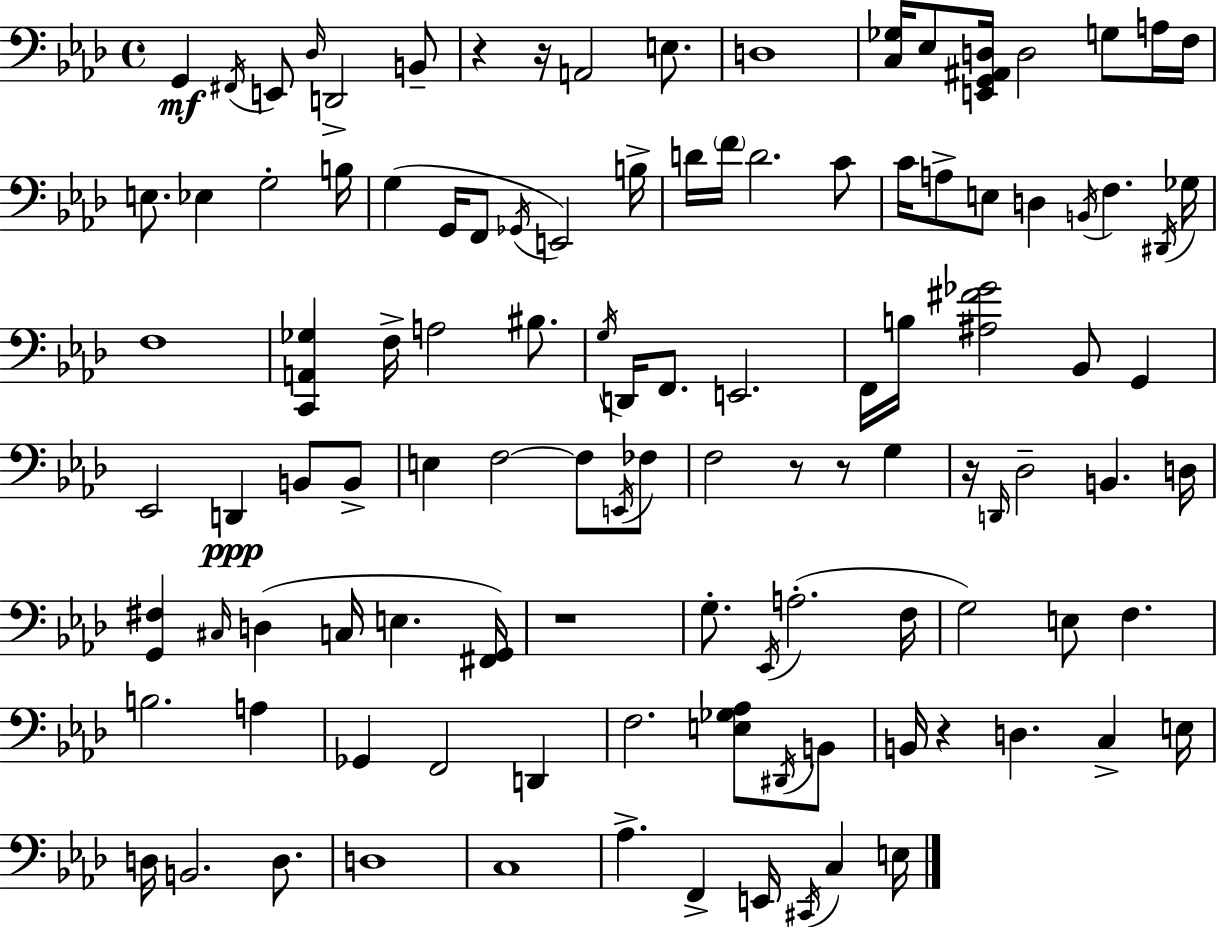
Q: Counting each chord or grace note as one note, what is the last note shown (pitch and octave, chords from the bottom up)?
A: E3